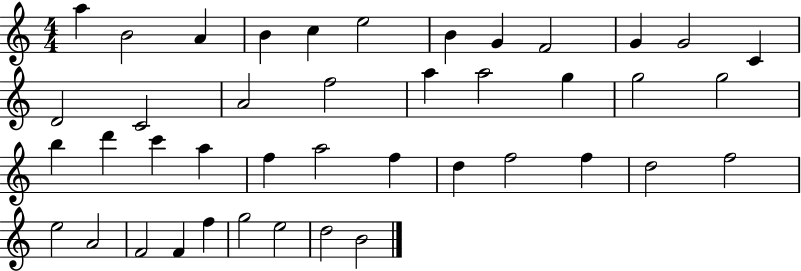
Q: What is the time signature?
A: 4/4